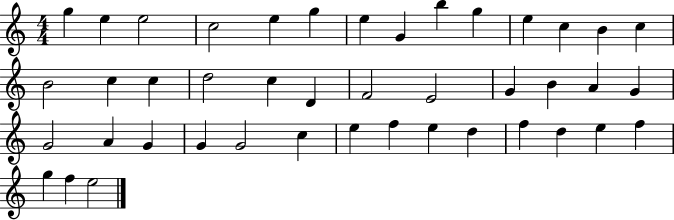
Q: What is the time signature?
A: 4/4